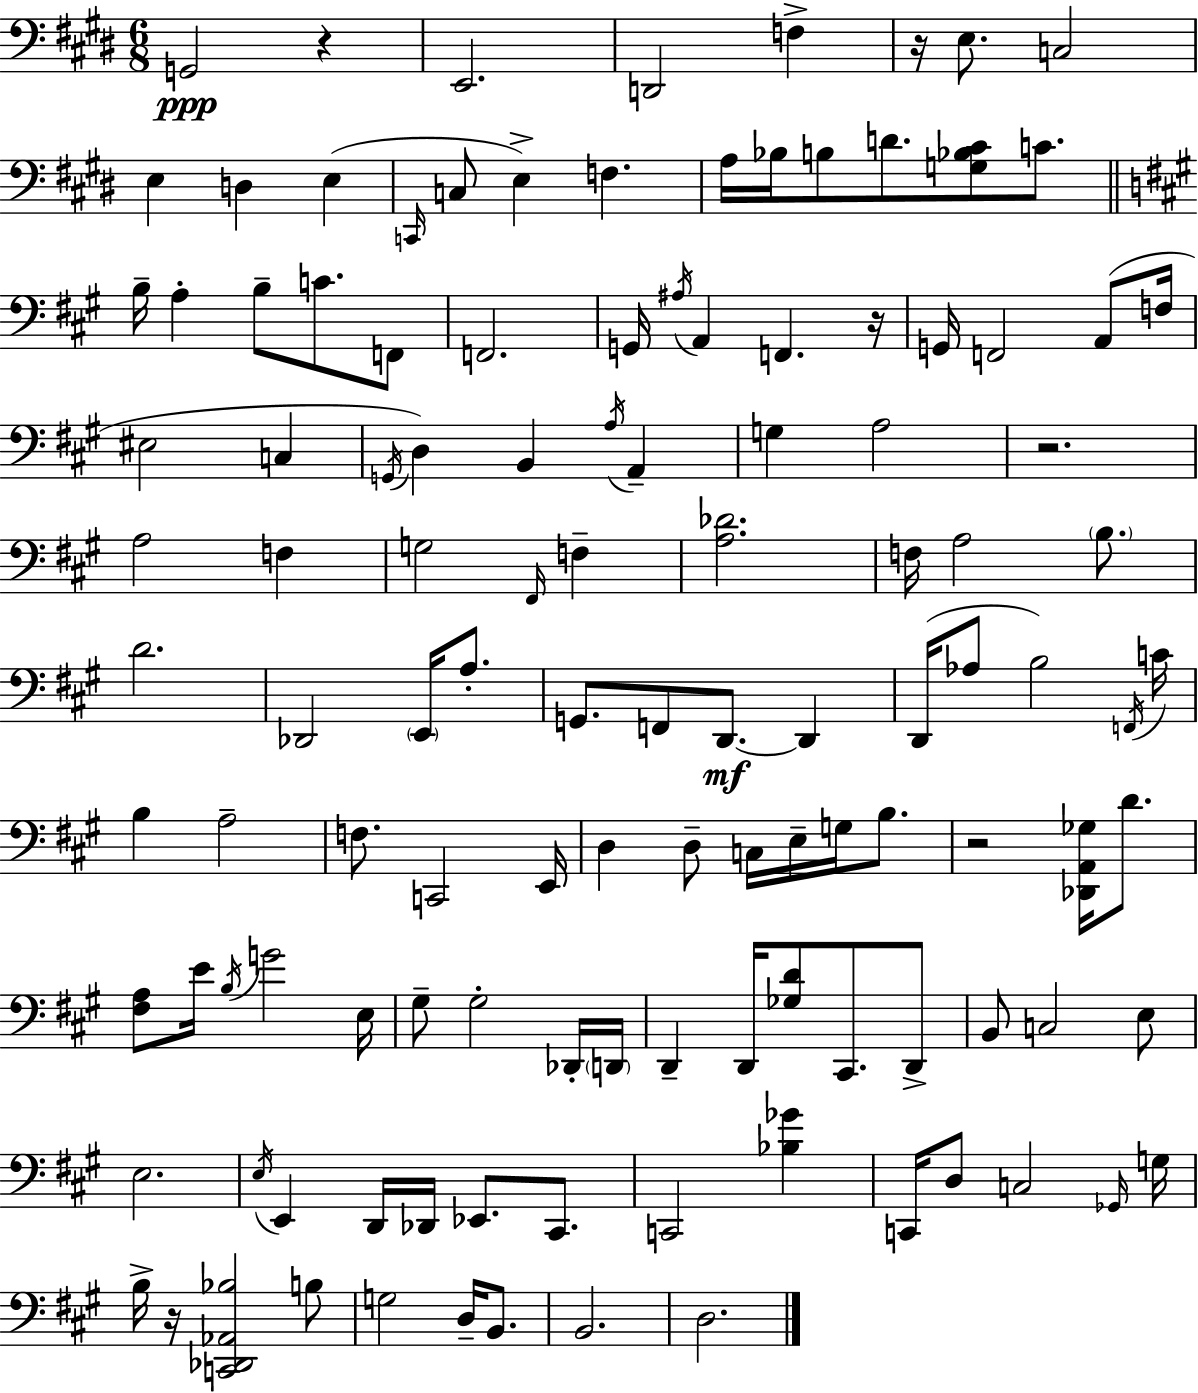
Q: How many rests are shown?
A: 6